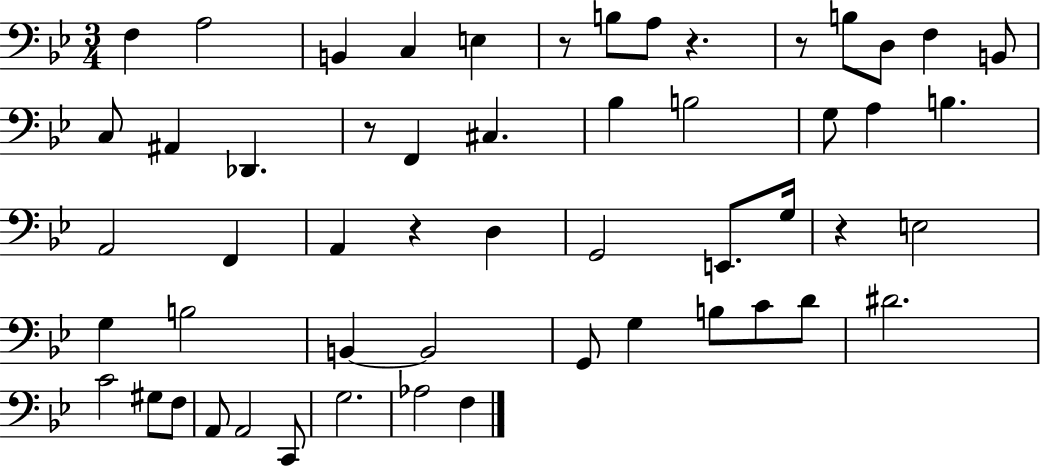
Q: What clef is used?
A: bass